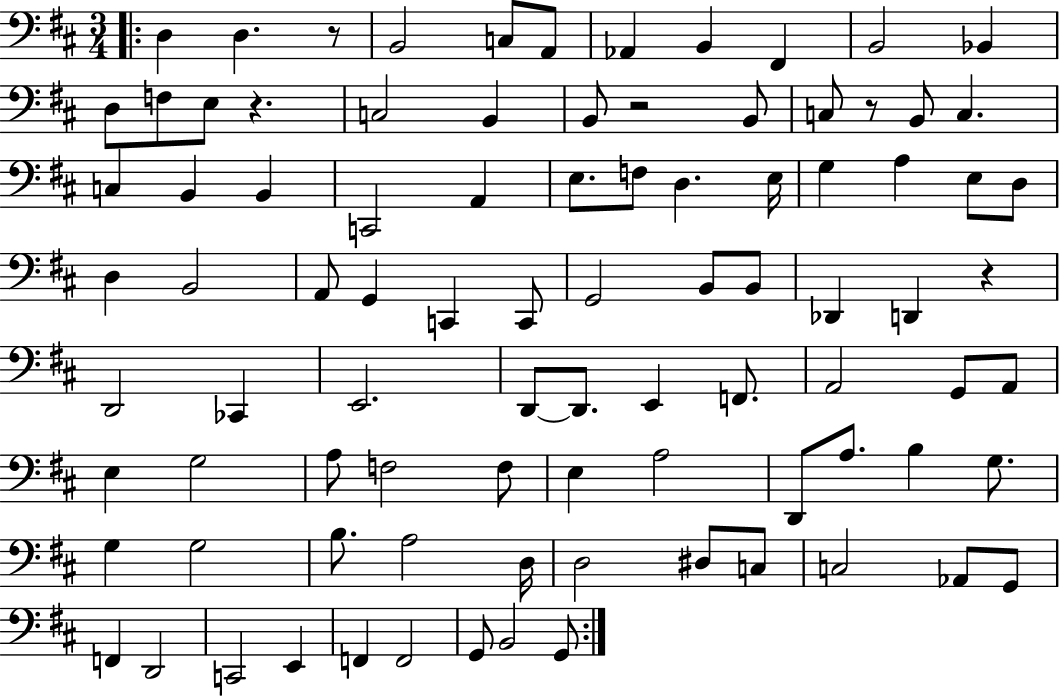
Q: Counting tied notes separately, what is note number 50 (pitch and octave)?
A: E2